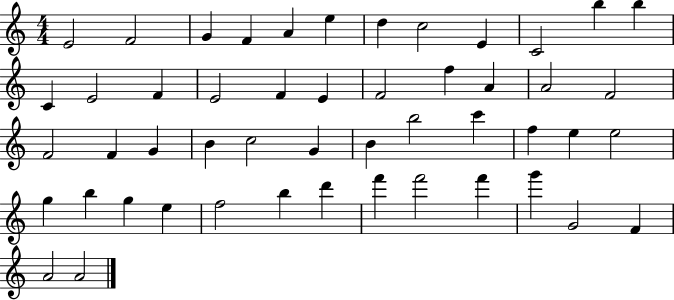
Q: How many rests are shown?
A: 0